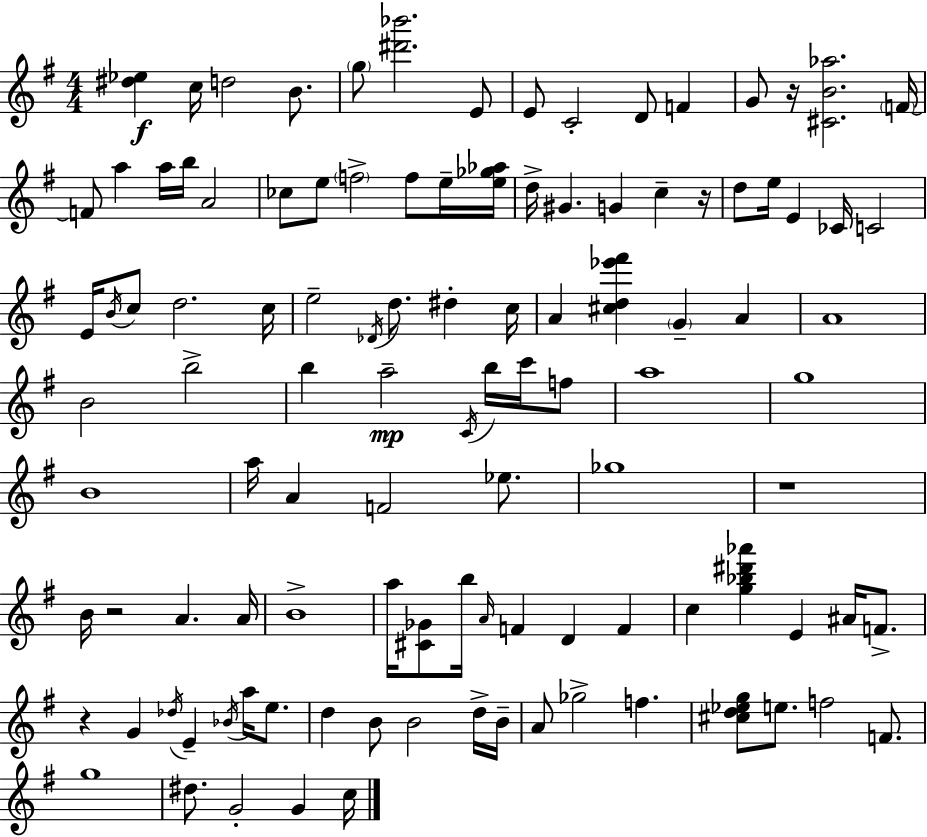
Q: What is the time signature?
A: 4/4